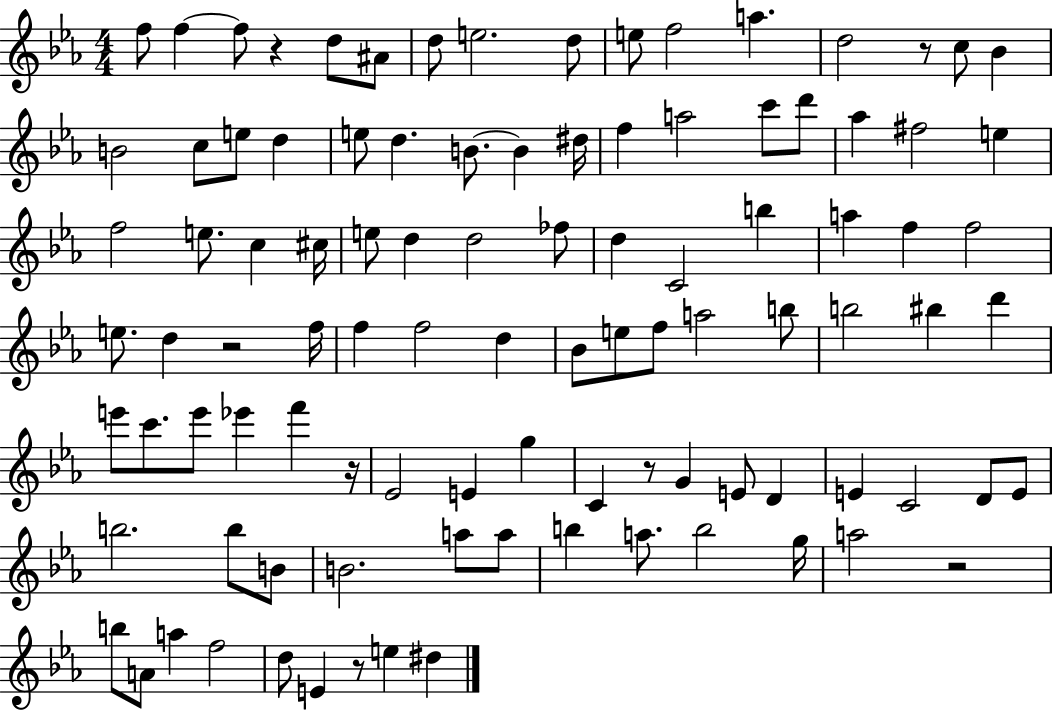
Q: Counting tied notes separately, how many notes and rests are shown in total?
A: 100